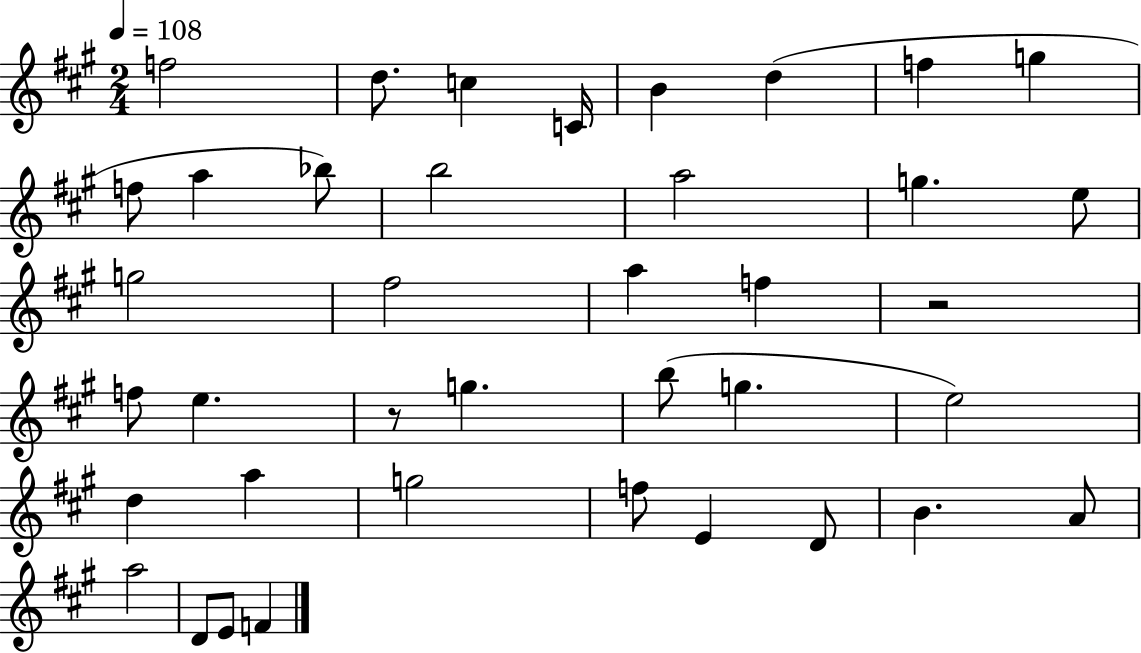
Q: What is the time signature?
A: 2/4